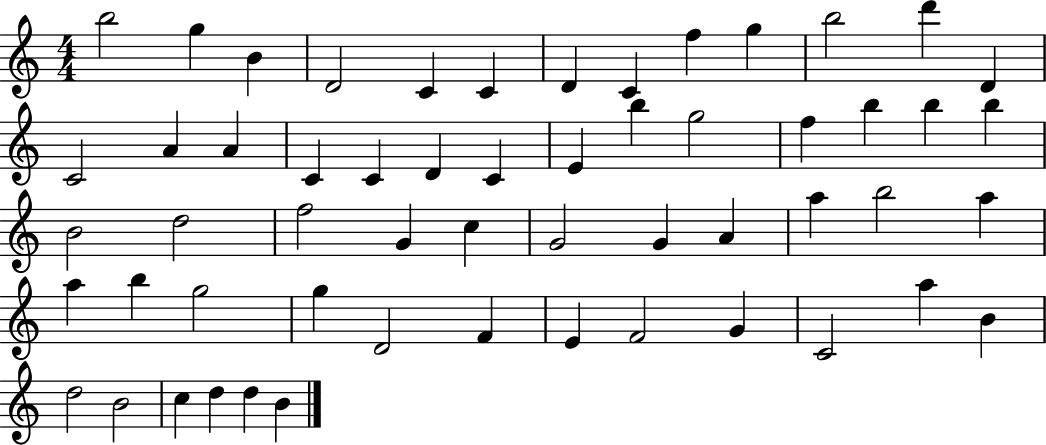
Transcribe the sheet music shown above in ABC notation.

X:1
T:
M:4/4
L:1/8
K:C
b4 g2 B2 | D4 C2 C2 | D2 C2 f2 g2 | b4 d'2 D2 |
C4 A2 A2 | C2 C2 D2 C2 | E2 b2 g4 | f2 b2 b2 b2 |
B4 d4 | f4 G2 c2 | G4 G2 A2 | a2 b4 a2 |
a2 b2 g4 | g2 D4 F2 | E2 F4 G2 | C4 a2 B2 |
d4 B4 | c2 d2 d2 B2 |]